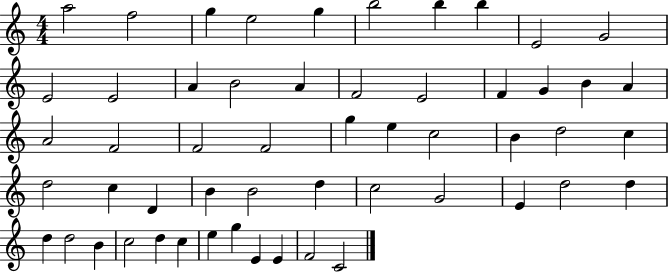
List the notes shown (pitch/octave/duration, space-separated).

A5/h F5/h G5/q E5/h G5/q B5/h B5/q B5/q E4/h G4/h E4/h E4/h A4/q B4/h A4/q F4/h E4/h F4/q G4/q B4/q A4/q A4/h F4/h F4/h F4/h G5/q E5/q C5/h B4/q D5/h C5/q D5/h C5/q D4/q B4/q B4/h D5/q C5/h G4/h E4/q D5/h D5/q D5/q D5/h B4/q C5/h D5/q C5/q E5/q G5/q E4/q E4/q F4/h C4/h